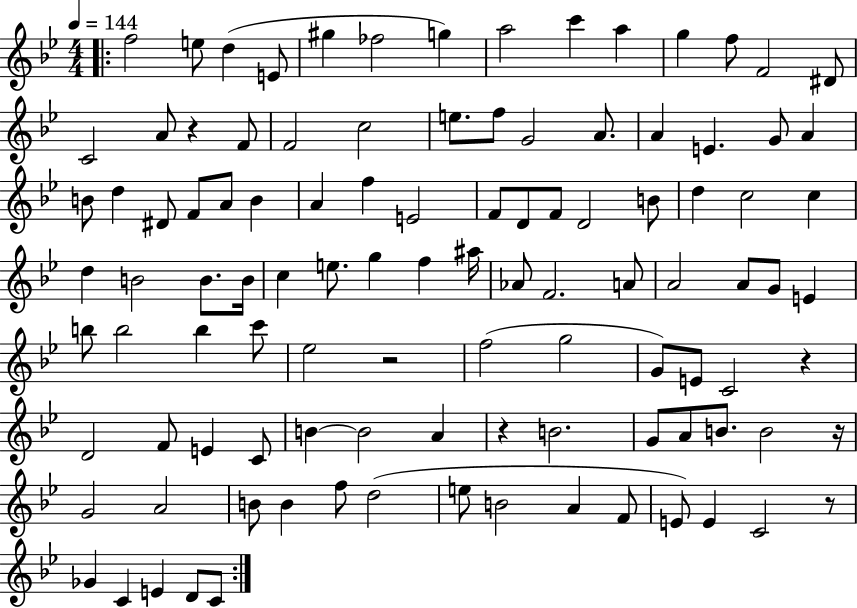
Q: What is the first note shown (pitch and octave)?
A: F5